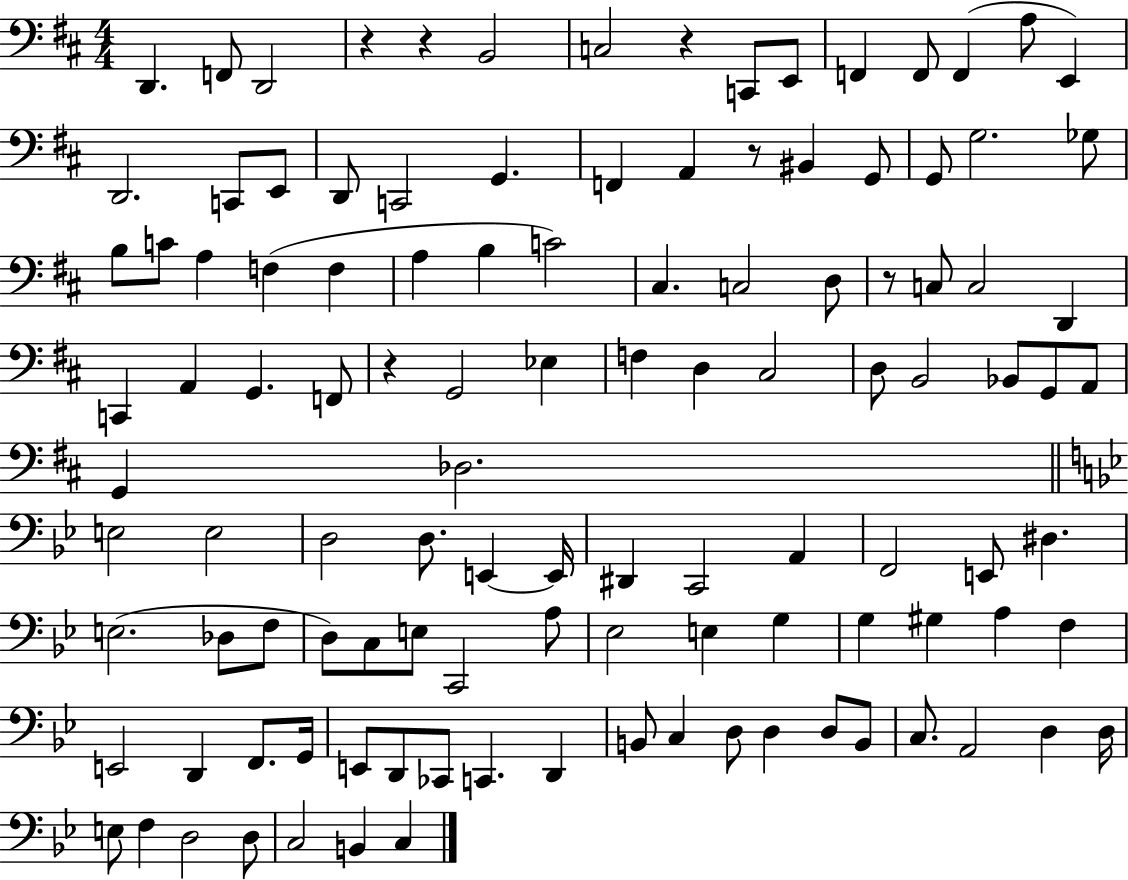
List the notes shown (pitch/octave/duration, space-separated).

D2/q. F2/e D2/h R/q R/q B2/h C3/h R/q C2/e E2/e F2/q F2/e F2/q A3/e E2/q D2/h. C2/e E2/e D2/e C2/h G2/q. F2/q A2/q R/e B#2/q G2/e G2/e G3/h. Gb3/e B3/e C4/e A3/q F3/q F3/q A3/q B3/q C4/h C#3/q. C3/h D3/e R/e C3/e C3/h D2/q C2/q A2/q G2/q. F2/e R/q G2/h Eb3/q F3/q D3/q C#3/h D3/e B2/h Bb2/e G2/e A2/e G2/q Db3/h. E3/h E3/h D3/h D3/e. E2/q E2/s D#2/q C2/h A2/q F2/h E2/e D#3/q. E3/h. Db3/e F3/e D3/e C3/e E3/e C2/h A3/e Eb3/h E3/q G3/q G3/q G#3/q A3/q F3/q E2/h D2/q F2/e. G2/s E2/e D2/e Cb2/e C2/q. D2/q B2/e C3/q D3/e D3/q D3/e B2/e C3/e. A2/h D3/q D3/s E3/e F3/q D3/h D3/e C3/h B2/q C3/q